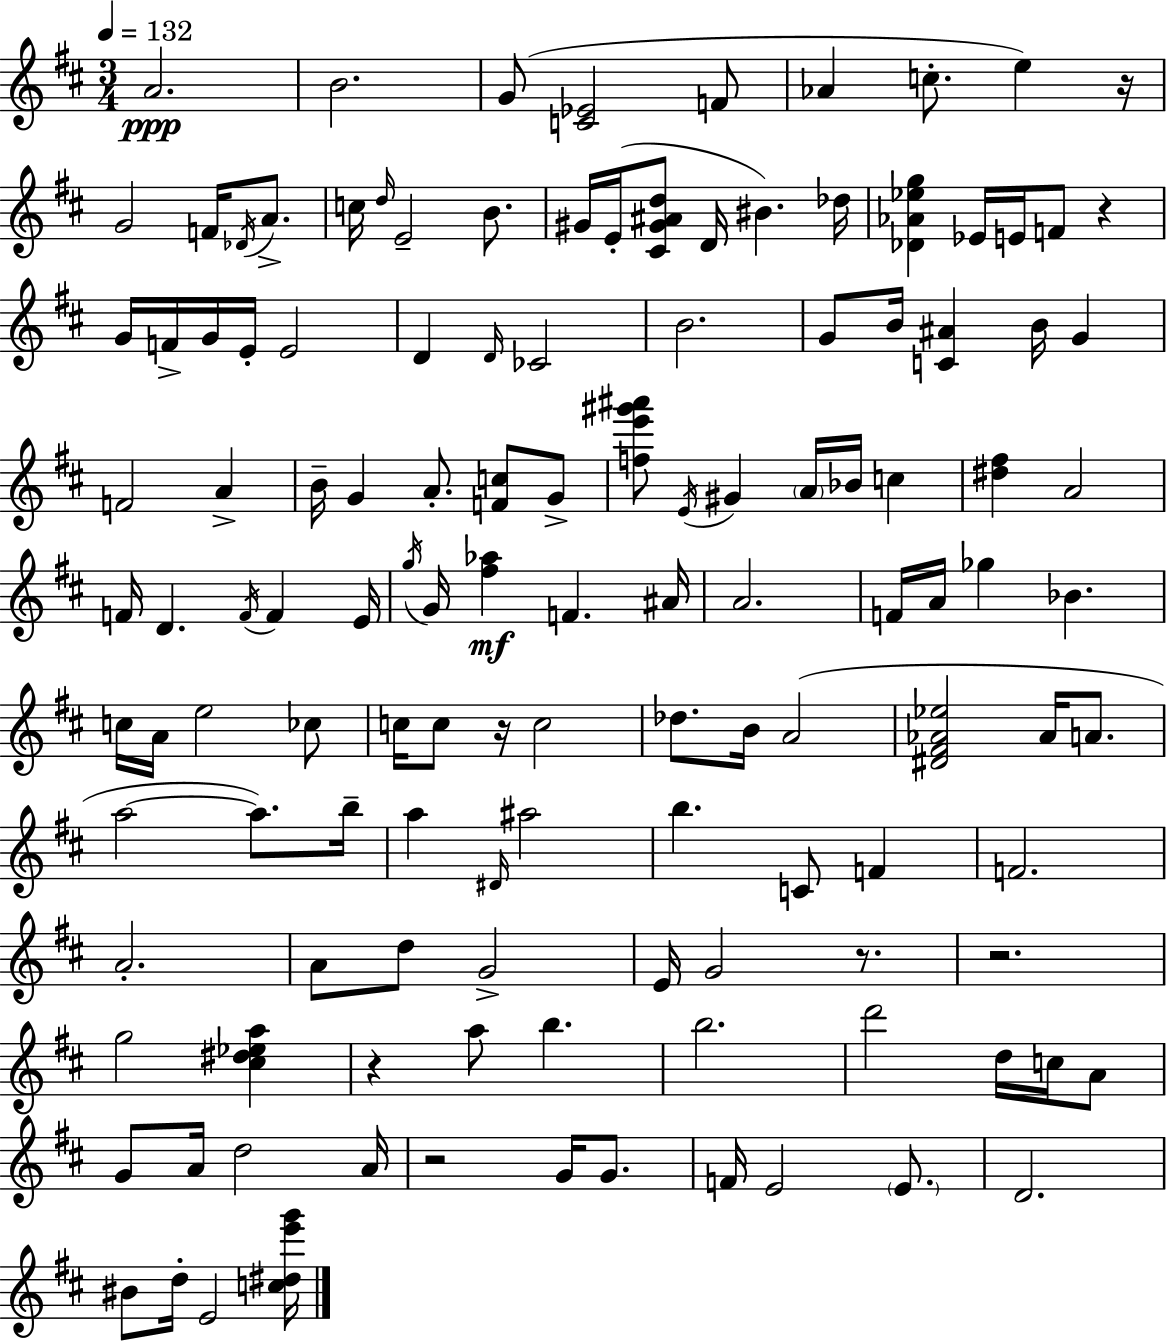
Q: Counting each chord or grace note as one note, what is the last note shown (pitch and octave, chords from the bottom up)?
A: [C5,D#5,E6,G6]